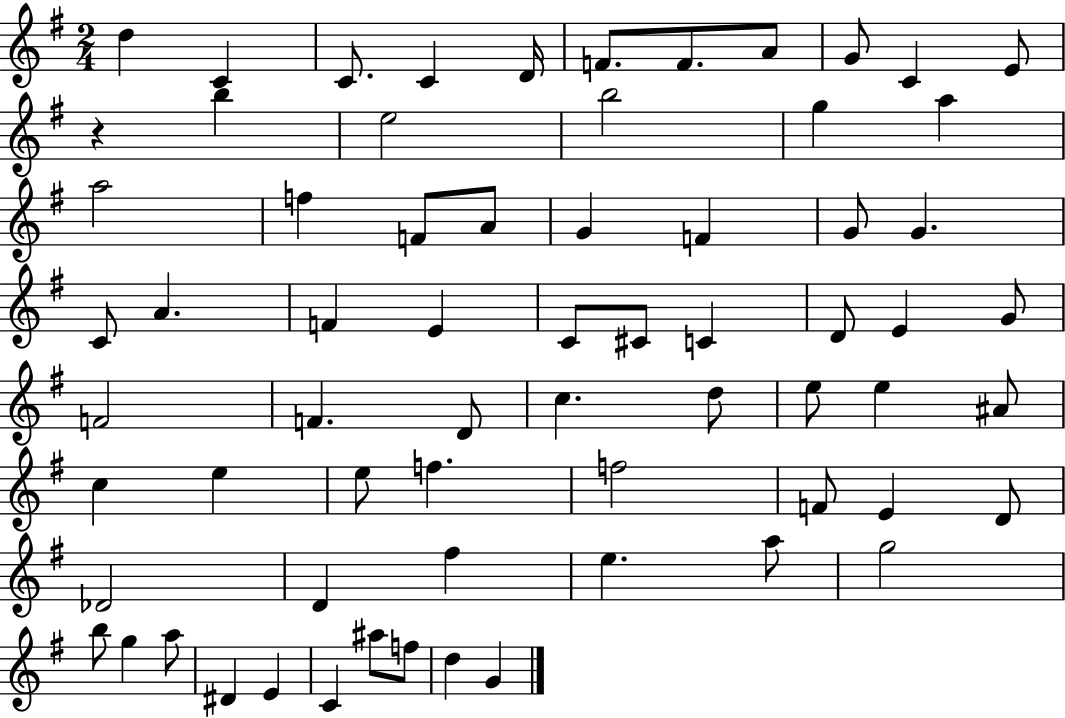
{
  \clef treble
  \numericTimeSignature
  \time 2/4
  \key g \major
  d''4 c'4 | c'8. c'4 d'16 | f'8. f'8. a'8 | g'8 c'4 e'8 | \break r4 b''4 | e''2 | b''2 | g''4 a''4 | \break a''2 | f''4 f'8 a'8 | g'4 f'4 | g'8 g'4. | \break c'8 a'4. | f'4 e'4 | c'8 cis'8 c'4 | d'8 e'4 g'8 | \break f'2 | f'4. d'8 | c''4. d''8 | e''8 e''4 ais'8 | \break c''4 e''4 | e''8 f''4. | f''2 | f'8 e'4 d'8 | \break des'2 | d'4 fis''4 | e''4. a''8 | g''2 | \break b''8 g''4 a''8 | dis'4 e'4 | c'4 ais''8 f''8 | d''4 g'4 | \break \bar "|."
}